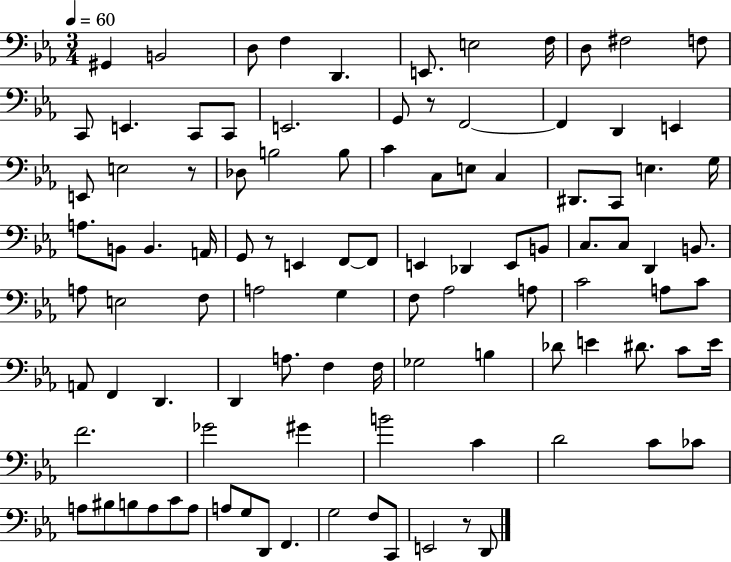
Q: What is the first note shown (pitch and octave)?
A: G#2